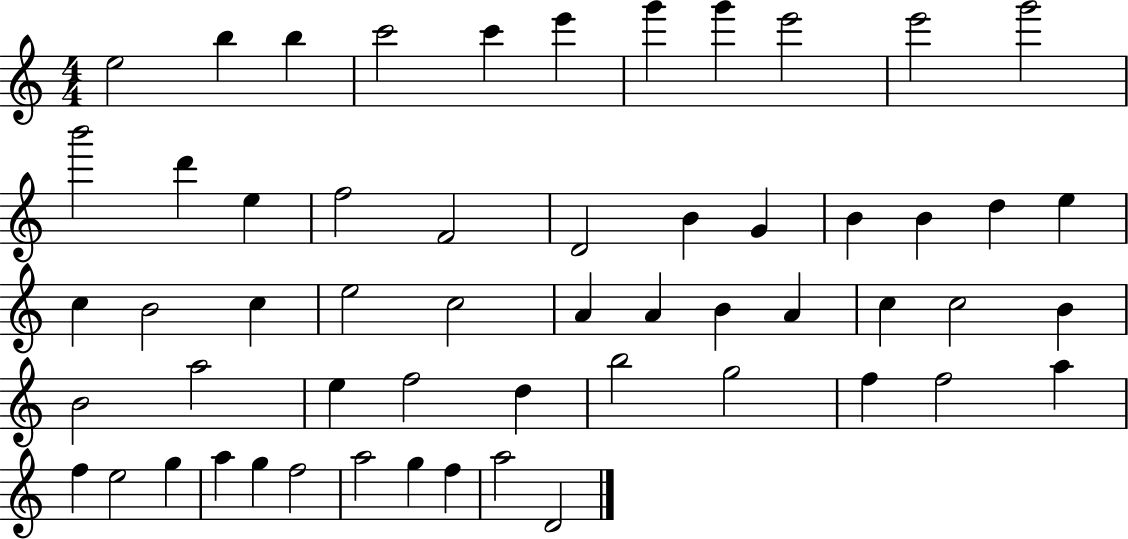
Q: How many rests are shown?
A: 0